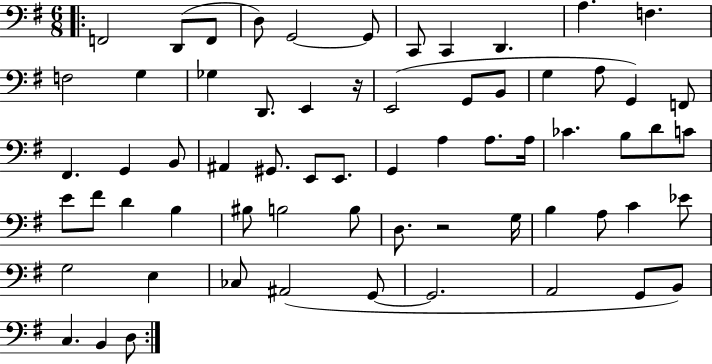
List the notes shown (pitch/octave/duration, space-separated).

F2/h D2/e F2/e D3/e G2/h G2/e C2/e C2/q D2/q. A3/q. F3/q. F3/h G3/q Gb3/q D2/e. E2/q R/s E2/h G2/e B2/e G3/q A3/e G2/q F2/e F#2/q. G2/q B2/e A#2/q G#2/e. E2/e E2/e. G2/q A3/q A3/e. A3/s Cb4/q. B3/e D4/e C4/e E4/e F#4/e D4/q B3/q B#3/e B3/h B3/e D3/e. R/h G3/s B3/q A3/e C4/q Eb4/e G3/h E3/q Cb3/e A#2/h G2/e G2/h. A2/h G2/e B2/e C3/q. B2/q D3/e